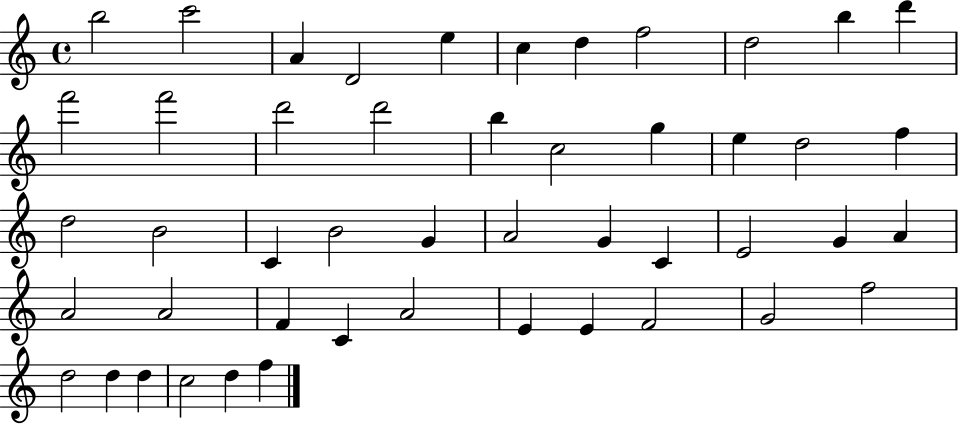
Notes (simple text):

B5/h C6/h A4/q D4/h E5/q C5/q D5/q F5/h D5/h B5/q D6/q F6/h F6/h D6/h D6/h B5/q C5/h G5/q E5/q D5/h F5/q D5/h B4/h C4/q B4/h G4/q A4/h G4/q C4/q E4/h G4/q A4/q A4/h A4/h F4/q C4/q A4/h E4/q E4/q F4/h G4/h F5/h D5/h D5/q D5/q C5/h D5/q F5/q